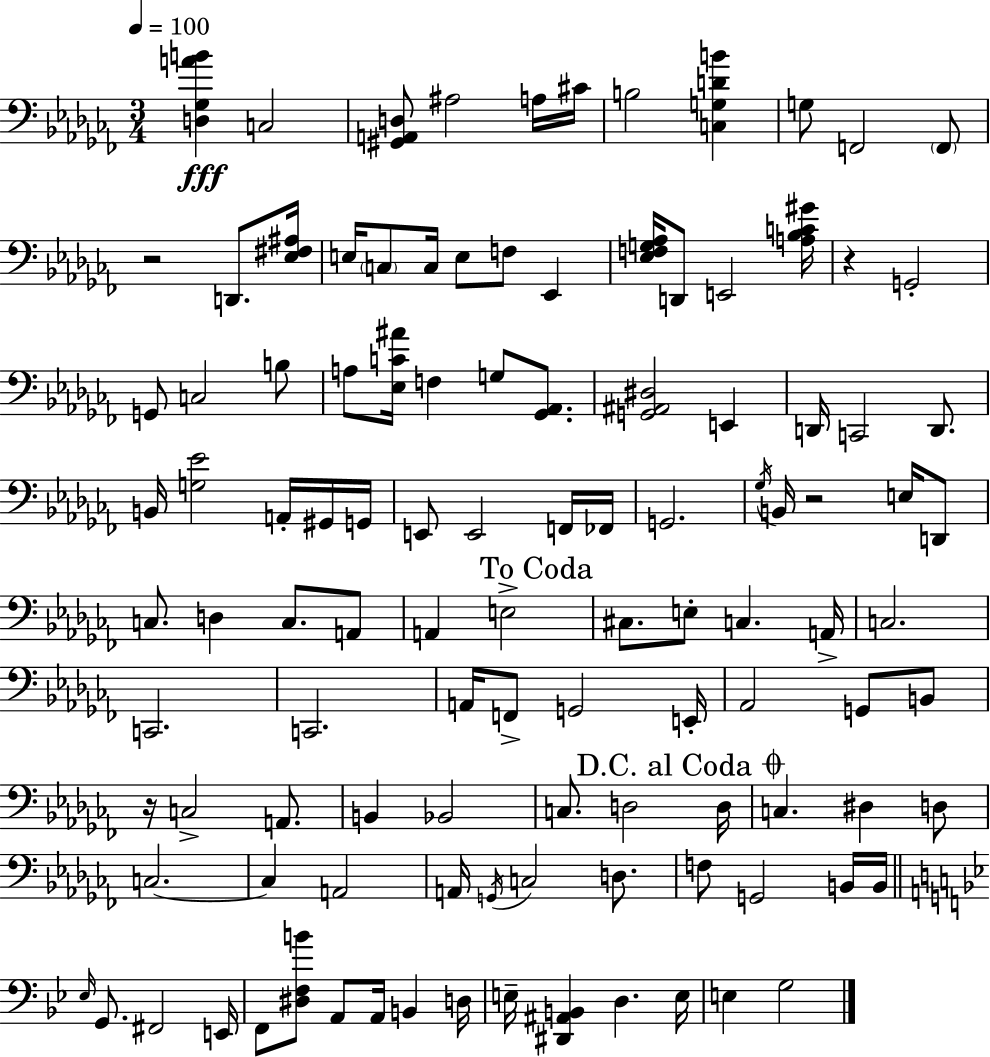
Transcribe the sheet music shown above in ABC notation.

X:1
T:
M:3/4
L:1/8
Q:1/4=100
K:Abm clef=bass
!fff![=D,G,=A=B]2 =C,4 | [^G,,=A,,=D,] ^A,4 =A,/2 ^C/2 | =B,4 [=C,=G,=D=B]2 | =G, =F,,4 =F,, |
z4 =D,,3/2 [E,^F,^A,]/2 | =E,/2 =C, =C,/2 =E, =F, _E,,2 | [E,=F,=G,A,]/2 =D,, =E,,4 [=A,B,=C^G]/2 | z2 .=G,,4 |
=G,, =C,4 =B, | =A, [E,=C^A]/2 =F,2 =G, [_G,,_A,,]3/2 | [=G,,^A,,^D,]4 =E,,2 | =D,,/2 =C,,4 =D,,3/2 |
=B,,/2 [=G,E]4 .=A,,/2 ^G,,/2 =G,,/2 | =E,, =E,,4 =F,,/2 _F,,/2 | =G,,6 | {/G,/2} =B,,/2 z4 =E,/2 =D,, |
=C,3/2 =D,2 =C,3/2 =A,, | =A,,2 !accent!=E,4 "^To Coda"| ^C,3/2 .=E, =C,3 !accent!=A,,/2 | =C,6 |
=C,,6 | =C,,6 | =A,,/2 !accent!=F,, =G,,4 .=E,,/2 | A,,4 =G,, =B,, |
z/2 !accent!=C,4 =A,,3/2 | =B,,2 _B,,4 | =C,3/2 =D,4 =D,/2 "^D.C. al Coda"| !coda!=C,3 ^D,2 =D, |
=C,6- | =C,2 =A,,4 | =A,,/2 {/=G,,/2} =C,4 =D,3/2 | =F, =G,,4 =B,,/2 =B,,/2 ||
K:Bb clef=bass
{E,/2} G,,3/2 ^F,,4 =E,,/2 | F,, [^D,F,=B] A,, A,,/2 =B,,2 =D,/2 | !tenuto!=E,/2 [^D,,^A,,=B,,]2 =D,3 =E,/2 | =E,2 G,4 |]